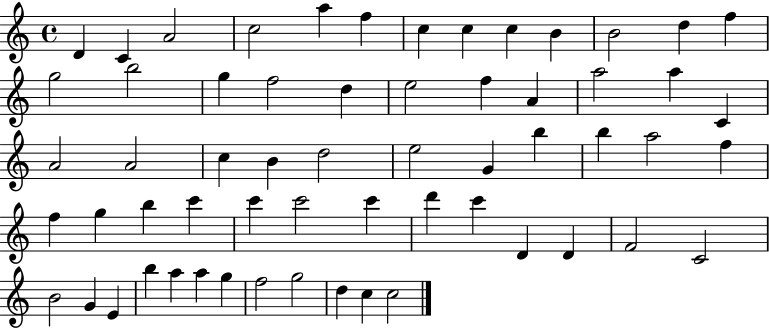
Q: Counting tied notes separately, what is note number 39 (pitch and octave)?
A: C6